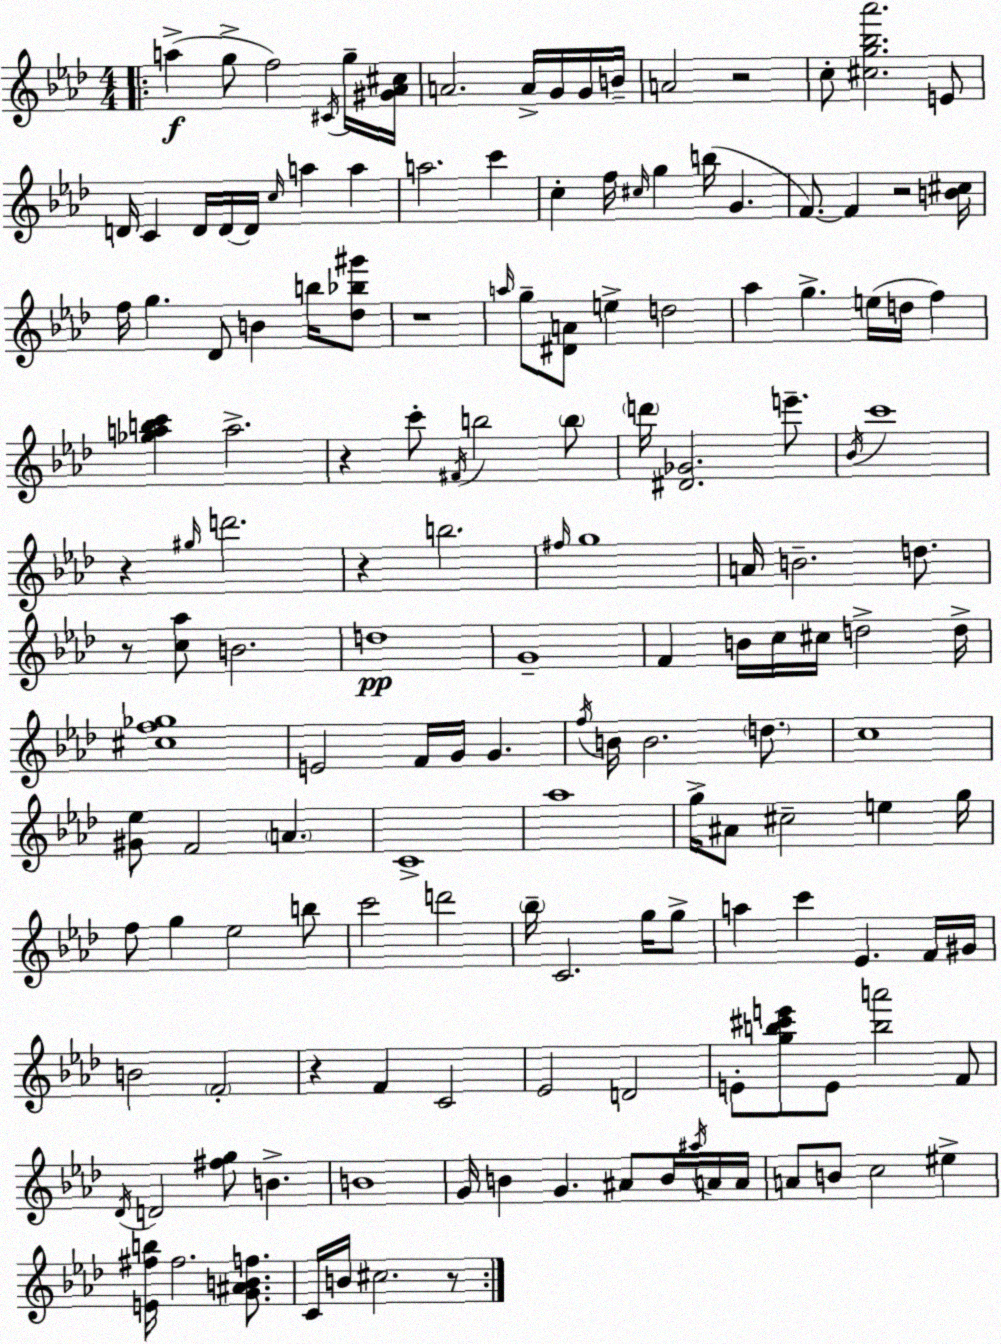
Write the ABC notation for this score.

X:1
T:
M:4/4
L:1/8
K:Fm
|: (!f!!accent!=a2 !accent!g f4) {/^C/2} !tenuto!g/2 [^G_A^c]/2 | =A6 !accent!=A/2 G/2 G/2 !tenuto!=B/2 | =A4 z4 | .c [^cgba']6 =E |
=D/2 C2 =D/2 =D/2- =D/2 {c/2} =a2 =a2 | =a6 c'2 | .c2 f/2 {^c/2} g2 (=b/2 G3 | F3/2-) F2 z4 [=B^c]/2 |
f/2 g3 D =B2 =b/2 [d_b^g'] | z8 | {=a/2} !tenuto!g [^D=A] !accent!=e2 =d4 | a2 !accent!g3 (=e/2 =d/2 f2) |
[_g=a=bc']2 !accent!=a6 | z2 .c' {/^F/2} =b4 =b | =d'/2 [^D_G]6 !tenuto!=e'3/2 | {/B/2} c'8 |
z2 {^g/2} =d'6 | z2 =b6 | {^f/2} g8 | =A/2 !tenuto!=B6 =d3/2 |
z [ca] =B6 | !pp!=d8 | !tenuto!G8 | F2 =B/2 c/2 ^c/2 !accent!=d4 !accent!=d/2 |
[^cf_g]8 | =E4 F/2 G/2 G3 | {/f/2} =B/2 =B6 =d3/2 | c8 |
[^Ge] F4 =A3 | !accent!C8 | a8 | !accent!g/2 ^A !tenuto!^c4 =e2 g/2 |
f g2 e4 =b | c'4 =d'4 | !tenuto!b/2 C6 g/2 !accent!g | =a2 c'2 E3 F/2 ^G/2 |
=B4 .F4 | z2 F2 C4 | E4 =D4 | .=E [g=b^c'=e'] =E [=b=a']4 F |
{/D/2} =D4 [^fg] !accent!=B3 | =B8 | G/2 =B2 G3 ^A =B/2 {/^a/2} =A/2 =A/2 | =A =B c4 !accent!^e2 |
[=E^f=b]/2 ^f6 [G^A=B=f]3/2 | C/2 =B/2 ^c6 z :|